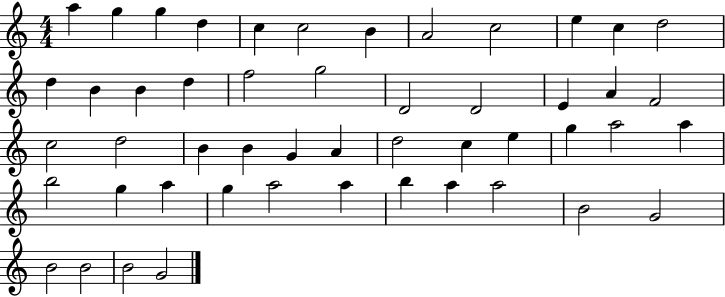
A5/q G5/q G5/q D5/q C5/q C5/h B4/q A4/h C5/h E5/q C5/q D5/h D5/q B4/q B4/q D5/q F5/h G5/h D4/h D4/h E4/q A4/q F4/h C5/h D5/h B4/q B4/q G4/q A4/q D5/h C5/q E5/q G5/q A5/h A5/q B5/h G5/q A5/q G5/q A5/h A5/q B5/q A5/q A5/h B4/h G4/h B4/h B4/h B4/h G4/h